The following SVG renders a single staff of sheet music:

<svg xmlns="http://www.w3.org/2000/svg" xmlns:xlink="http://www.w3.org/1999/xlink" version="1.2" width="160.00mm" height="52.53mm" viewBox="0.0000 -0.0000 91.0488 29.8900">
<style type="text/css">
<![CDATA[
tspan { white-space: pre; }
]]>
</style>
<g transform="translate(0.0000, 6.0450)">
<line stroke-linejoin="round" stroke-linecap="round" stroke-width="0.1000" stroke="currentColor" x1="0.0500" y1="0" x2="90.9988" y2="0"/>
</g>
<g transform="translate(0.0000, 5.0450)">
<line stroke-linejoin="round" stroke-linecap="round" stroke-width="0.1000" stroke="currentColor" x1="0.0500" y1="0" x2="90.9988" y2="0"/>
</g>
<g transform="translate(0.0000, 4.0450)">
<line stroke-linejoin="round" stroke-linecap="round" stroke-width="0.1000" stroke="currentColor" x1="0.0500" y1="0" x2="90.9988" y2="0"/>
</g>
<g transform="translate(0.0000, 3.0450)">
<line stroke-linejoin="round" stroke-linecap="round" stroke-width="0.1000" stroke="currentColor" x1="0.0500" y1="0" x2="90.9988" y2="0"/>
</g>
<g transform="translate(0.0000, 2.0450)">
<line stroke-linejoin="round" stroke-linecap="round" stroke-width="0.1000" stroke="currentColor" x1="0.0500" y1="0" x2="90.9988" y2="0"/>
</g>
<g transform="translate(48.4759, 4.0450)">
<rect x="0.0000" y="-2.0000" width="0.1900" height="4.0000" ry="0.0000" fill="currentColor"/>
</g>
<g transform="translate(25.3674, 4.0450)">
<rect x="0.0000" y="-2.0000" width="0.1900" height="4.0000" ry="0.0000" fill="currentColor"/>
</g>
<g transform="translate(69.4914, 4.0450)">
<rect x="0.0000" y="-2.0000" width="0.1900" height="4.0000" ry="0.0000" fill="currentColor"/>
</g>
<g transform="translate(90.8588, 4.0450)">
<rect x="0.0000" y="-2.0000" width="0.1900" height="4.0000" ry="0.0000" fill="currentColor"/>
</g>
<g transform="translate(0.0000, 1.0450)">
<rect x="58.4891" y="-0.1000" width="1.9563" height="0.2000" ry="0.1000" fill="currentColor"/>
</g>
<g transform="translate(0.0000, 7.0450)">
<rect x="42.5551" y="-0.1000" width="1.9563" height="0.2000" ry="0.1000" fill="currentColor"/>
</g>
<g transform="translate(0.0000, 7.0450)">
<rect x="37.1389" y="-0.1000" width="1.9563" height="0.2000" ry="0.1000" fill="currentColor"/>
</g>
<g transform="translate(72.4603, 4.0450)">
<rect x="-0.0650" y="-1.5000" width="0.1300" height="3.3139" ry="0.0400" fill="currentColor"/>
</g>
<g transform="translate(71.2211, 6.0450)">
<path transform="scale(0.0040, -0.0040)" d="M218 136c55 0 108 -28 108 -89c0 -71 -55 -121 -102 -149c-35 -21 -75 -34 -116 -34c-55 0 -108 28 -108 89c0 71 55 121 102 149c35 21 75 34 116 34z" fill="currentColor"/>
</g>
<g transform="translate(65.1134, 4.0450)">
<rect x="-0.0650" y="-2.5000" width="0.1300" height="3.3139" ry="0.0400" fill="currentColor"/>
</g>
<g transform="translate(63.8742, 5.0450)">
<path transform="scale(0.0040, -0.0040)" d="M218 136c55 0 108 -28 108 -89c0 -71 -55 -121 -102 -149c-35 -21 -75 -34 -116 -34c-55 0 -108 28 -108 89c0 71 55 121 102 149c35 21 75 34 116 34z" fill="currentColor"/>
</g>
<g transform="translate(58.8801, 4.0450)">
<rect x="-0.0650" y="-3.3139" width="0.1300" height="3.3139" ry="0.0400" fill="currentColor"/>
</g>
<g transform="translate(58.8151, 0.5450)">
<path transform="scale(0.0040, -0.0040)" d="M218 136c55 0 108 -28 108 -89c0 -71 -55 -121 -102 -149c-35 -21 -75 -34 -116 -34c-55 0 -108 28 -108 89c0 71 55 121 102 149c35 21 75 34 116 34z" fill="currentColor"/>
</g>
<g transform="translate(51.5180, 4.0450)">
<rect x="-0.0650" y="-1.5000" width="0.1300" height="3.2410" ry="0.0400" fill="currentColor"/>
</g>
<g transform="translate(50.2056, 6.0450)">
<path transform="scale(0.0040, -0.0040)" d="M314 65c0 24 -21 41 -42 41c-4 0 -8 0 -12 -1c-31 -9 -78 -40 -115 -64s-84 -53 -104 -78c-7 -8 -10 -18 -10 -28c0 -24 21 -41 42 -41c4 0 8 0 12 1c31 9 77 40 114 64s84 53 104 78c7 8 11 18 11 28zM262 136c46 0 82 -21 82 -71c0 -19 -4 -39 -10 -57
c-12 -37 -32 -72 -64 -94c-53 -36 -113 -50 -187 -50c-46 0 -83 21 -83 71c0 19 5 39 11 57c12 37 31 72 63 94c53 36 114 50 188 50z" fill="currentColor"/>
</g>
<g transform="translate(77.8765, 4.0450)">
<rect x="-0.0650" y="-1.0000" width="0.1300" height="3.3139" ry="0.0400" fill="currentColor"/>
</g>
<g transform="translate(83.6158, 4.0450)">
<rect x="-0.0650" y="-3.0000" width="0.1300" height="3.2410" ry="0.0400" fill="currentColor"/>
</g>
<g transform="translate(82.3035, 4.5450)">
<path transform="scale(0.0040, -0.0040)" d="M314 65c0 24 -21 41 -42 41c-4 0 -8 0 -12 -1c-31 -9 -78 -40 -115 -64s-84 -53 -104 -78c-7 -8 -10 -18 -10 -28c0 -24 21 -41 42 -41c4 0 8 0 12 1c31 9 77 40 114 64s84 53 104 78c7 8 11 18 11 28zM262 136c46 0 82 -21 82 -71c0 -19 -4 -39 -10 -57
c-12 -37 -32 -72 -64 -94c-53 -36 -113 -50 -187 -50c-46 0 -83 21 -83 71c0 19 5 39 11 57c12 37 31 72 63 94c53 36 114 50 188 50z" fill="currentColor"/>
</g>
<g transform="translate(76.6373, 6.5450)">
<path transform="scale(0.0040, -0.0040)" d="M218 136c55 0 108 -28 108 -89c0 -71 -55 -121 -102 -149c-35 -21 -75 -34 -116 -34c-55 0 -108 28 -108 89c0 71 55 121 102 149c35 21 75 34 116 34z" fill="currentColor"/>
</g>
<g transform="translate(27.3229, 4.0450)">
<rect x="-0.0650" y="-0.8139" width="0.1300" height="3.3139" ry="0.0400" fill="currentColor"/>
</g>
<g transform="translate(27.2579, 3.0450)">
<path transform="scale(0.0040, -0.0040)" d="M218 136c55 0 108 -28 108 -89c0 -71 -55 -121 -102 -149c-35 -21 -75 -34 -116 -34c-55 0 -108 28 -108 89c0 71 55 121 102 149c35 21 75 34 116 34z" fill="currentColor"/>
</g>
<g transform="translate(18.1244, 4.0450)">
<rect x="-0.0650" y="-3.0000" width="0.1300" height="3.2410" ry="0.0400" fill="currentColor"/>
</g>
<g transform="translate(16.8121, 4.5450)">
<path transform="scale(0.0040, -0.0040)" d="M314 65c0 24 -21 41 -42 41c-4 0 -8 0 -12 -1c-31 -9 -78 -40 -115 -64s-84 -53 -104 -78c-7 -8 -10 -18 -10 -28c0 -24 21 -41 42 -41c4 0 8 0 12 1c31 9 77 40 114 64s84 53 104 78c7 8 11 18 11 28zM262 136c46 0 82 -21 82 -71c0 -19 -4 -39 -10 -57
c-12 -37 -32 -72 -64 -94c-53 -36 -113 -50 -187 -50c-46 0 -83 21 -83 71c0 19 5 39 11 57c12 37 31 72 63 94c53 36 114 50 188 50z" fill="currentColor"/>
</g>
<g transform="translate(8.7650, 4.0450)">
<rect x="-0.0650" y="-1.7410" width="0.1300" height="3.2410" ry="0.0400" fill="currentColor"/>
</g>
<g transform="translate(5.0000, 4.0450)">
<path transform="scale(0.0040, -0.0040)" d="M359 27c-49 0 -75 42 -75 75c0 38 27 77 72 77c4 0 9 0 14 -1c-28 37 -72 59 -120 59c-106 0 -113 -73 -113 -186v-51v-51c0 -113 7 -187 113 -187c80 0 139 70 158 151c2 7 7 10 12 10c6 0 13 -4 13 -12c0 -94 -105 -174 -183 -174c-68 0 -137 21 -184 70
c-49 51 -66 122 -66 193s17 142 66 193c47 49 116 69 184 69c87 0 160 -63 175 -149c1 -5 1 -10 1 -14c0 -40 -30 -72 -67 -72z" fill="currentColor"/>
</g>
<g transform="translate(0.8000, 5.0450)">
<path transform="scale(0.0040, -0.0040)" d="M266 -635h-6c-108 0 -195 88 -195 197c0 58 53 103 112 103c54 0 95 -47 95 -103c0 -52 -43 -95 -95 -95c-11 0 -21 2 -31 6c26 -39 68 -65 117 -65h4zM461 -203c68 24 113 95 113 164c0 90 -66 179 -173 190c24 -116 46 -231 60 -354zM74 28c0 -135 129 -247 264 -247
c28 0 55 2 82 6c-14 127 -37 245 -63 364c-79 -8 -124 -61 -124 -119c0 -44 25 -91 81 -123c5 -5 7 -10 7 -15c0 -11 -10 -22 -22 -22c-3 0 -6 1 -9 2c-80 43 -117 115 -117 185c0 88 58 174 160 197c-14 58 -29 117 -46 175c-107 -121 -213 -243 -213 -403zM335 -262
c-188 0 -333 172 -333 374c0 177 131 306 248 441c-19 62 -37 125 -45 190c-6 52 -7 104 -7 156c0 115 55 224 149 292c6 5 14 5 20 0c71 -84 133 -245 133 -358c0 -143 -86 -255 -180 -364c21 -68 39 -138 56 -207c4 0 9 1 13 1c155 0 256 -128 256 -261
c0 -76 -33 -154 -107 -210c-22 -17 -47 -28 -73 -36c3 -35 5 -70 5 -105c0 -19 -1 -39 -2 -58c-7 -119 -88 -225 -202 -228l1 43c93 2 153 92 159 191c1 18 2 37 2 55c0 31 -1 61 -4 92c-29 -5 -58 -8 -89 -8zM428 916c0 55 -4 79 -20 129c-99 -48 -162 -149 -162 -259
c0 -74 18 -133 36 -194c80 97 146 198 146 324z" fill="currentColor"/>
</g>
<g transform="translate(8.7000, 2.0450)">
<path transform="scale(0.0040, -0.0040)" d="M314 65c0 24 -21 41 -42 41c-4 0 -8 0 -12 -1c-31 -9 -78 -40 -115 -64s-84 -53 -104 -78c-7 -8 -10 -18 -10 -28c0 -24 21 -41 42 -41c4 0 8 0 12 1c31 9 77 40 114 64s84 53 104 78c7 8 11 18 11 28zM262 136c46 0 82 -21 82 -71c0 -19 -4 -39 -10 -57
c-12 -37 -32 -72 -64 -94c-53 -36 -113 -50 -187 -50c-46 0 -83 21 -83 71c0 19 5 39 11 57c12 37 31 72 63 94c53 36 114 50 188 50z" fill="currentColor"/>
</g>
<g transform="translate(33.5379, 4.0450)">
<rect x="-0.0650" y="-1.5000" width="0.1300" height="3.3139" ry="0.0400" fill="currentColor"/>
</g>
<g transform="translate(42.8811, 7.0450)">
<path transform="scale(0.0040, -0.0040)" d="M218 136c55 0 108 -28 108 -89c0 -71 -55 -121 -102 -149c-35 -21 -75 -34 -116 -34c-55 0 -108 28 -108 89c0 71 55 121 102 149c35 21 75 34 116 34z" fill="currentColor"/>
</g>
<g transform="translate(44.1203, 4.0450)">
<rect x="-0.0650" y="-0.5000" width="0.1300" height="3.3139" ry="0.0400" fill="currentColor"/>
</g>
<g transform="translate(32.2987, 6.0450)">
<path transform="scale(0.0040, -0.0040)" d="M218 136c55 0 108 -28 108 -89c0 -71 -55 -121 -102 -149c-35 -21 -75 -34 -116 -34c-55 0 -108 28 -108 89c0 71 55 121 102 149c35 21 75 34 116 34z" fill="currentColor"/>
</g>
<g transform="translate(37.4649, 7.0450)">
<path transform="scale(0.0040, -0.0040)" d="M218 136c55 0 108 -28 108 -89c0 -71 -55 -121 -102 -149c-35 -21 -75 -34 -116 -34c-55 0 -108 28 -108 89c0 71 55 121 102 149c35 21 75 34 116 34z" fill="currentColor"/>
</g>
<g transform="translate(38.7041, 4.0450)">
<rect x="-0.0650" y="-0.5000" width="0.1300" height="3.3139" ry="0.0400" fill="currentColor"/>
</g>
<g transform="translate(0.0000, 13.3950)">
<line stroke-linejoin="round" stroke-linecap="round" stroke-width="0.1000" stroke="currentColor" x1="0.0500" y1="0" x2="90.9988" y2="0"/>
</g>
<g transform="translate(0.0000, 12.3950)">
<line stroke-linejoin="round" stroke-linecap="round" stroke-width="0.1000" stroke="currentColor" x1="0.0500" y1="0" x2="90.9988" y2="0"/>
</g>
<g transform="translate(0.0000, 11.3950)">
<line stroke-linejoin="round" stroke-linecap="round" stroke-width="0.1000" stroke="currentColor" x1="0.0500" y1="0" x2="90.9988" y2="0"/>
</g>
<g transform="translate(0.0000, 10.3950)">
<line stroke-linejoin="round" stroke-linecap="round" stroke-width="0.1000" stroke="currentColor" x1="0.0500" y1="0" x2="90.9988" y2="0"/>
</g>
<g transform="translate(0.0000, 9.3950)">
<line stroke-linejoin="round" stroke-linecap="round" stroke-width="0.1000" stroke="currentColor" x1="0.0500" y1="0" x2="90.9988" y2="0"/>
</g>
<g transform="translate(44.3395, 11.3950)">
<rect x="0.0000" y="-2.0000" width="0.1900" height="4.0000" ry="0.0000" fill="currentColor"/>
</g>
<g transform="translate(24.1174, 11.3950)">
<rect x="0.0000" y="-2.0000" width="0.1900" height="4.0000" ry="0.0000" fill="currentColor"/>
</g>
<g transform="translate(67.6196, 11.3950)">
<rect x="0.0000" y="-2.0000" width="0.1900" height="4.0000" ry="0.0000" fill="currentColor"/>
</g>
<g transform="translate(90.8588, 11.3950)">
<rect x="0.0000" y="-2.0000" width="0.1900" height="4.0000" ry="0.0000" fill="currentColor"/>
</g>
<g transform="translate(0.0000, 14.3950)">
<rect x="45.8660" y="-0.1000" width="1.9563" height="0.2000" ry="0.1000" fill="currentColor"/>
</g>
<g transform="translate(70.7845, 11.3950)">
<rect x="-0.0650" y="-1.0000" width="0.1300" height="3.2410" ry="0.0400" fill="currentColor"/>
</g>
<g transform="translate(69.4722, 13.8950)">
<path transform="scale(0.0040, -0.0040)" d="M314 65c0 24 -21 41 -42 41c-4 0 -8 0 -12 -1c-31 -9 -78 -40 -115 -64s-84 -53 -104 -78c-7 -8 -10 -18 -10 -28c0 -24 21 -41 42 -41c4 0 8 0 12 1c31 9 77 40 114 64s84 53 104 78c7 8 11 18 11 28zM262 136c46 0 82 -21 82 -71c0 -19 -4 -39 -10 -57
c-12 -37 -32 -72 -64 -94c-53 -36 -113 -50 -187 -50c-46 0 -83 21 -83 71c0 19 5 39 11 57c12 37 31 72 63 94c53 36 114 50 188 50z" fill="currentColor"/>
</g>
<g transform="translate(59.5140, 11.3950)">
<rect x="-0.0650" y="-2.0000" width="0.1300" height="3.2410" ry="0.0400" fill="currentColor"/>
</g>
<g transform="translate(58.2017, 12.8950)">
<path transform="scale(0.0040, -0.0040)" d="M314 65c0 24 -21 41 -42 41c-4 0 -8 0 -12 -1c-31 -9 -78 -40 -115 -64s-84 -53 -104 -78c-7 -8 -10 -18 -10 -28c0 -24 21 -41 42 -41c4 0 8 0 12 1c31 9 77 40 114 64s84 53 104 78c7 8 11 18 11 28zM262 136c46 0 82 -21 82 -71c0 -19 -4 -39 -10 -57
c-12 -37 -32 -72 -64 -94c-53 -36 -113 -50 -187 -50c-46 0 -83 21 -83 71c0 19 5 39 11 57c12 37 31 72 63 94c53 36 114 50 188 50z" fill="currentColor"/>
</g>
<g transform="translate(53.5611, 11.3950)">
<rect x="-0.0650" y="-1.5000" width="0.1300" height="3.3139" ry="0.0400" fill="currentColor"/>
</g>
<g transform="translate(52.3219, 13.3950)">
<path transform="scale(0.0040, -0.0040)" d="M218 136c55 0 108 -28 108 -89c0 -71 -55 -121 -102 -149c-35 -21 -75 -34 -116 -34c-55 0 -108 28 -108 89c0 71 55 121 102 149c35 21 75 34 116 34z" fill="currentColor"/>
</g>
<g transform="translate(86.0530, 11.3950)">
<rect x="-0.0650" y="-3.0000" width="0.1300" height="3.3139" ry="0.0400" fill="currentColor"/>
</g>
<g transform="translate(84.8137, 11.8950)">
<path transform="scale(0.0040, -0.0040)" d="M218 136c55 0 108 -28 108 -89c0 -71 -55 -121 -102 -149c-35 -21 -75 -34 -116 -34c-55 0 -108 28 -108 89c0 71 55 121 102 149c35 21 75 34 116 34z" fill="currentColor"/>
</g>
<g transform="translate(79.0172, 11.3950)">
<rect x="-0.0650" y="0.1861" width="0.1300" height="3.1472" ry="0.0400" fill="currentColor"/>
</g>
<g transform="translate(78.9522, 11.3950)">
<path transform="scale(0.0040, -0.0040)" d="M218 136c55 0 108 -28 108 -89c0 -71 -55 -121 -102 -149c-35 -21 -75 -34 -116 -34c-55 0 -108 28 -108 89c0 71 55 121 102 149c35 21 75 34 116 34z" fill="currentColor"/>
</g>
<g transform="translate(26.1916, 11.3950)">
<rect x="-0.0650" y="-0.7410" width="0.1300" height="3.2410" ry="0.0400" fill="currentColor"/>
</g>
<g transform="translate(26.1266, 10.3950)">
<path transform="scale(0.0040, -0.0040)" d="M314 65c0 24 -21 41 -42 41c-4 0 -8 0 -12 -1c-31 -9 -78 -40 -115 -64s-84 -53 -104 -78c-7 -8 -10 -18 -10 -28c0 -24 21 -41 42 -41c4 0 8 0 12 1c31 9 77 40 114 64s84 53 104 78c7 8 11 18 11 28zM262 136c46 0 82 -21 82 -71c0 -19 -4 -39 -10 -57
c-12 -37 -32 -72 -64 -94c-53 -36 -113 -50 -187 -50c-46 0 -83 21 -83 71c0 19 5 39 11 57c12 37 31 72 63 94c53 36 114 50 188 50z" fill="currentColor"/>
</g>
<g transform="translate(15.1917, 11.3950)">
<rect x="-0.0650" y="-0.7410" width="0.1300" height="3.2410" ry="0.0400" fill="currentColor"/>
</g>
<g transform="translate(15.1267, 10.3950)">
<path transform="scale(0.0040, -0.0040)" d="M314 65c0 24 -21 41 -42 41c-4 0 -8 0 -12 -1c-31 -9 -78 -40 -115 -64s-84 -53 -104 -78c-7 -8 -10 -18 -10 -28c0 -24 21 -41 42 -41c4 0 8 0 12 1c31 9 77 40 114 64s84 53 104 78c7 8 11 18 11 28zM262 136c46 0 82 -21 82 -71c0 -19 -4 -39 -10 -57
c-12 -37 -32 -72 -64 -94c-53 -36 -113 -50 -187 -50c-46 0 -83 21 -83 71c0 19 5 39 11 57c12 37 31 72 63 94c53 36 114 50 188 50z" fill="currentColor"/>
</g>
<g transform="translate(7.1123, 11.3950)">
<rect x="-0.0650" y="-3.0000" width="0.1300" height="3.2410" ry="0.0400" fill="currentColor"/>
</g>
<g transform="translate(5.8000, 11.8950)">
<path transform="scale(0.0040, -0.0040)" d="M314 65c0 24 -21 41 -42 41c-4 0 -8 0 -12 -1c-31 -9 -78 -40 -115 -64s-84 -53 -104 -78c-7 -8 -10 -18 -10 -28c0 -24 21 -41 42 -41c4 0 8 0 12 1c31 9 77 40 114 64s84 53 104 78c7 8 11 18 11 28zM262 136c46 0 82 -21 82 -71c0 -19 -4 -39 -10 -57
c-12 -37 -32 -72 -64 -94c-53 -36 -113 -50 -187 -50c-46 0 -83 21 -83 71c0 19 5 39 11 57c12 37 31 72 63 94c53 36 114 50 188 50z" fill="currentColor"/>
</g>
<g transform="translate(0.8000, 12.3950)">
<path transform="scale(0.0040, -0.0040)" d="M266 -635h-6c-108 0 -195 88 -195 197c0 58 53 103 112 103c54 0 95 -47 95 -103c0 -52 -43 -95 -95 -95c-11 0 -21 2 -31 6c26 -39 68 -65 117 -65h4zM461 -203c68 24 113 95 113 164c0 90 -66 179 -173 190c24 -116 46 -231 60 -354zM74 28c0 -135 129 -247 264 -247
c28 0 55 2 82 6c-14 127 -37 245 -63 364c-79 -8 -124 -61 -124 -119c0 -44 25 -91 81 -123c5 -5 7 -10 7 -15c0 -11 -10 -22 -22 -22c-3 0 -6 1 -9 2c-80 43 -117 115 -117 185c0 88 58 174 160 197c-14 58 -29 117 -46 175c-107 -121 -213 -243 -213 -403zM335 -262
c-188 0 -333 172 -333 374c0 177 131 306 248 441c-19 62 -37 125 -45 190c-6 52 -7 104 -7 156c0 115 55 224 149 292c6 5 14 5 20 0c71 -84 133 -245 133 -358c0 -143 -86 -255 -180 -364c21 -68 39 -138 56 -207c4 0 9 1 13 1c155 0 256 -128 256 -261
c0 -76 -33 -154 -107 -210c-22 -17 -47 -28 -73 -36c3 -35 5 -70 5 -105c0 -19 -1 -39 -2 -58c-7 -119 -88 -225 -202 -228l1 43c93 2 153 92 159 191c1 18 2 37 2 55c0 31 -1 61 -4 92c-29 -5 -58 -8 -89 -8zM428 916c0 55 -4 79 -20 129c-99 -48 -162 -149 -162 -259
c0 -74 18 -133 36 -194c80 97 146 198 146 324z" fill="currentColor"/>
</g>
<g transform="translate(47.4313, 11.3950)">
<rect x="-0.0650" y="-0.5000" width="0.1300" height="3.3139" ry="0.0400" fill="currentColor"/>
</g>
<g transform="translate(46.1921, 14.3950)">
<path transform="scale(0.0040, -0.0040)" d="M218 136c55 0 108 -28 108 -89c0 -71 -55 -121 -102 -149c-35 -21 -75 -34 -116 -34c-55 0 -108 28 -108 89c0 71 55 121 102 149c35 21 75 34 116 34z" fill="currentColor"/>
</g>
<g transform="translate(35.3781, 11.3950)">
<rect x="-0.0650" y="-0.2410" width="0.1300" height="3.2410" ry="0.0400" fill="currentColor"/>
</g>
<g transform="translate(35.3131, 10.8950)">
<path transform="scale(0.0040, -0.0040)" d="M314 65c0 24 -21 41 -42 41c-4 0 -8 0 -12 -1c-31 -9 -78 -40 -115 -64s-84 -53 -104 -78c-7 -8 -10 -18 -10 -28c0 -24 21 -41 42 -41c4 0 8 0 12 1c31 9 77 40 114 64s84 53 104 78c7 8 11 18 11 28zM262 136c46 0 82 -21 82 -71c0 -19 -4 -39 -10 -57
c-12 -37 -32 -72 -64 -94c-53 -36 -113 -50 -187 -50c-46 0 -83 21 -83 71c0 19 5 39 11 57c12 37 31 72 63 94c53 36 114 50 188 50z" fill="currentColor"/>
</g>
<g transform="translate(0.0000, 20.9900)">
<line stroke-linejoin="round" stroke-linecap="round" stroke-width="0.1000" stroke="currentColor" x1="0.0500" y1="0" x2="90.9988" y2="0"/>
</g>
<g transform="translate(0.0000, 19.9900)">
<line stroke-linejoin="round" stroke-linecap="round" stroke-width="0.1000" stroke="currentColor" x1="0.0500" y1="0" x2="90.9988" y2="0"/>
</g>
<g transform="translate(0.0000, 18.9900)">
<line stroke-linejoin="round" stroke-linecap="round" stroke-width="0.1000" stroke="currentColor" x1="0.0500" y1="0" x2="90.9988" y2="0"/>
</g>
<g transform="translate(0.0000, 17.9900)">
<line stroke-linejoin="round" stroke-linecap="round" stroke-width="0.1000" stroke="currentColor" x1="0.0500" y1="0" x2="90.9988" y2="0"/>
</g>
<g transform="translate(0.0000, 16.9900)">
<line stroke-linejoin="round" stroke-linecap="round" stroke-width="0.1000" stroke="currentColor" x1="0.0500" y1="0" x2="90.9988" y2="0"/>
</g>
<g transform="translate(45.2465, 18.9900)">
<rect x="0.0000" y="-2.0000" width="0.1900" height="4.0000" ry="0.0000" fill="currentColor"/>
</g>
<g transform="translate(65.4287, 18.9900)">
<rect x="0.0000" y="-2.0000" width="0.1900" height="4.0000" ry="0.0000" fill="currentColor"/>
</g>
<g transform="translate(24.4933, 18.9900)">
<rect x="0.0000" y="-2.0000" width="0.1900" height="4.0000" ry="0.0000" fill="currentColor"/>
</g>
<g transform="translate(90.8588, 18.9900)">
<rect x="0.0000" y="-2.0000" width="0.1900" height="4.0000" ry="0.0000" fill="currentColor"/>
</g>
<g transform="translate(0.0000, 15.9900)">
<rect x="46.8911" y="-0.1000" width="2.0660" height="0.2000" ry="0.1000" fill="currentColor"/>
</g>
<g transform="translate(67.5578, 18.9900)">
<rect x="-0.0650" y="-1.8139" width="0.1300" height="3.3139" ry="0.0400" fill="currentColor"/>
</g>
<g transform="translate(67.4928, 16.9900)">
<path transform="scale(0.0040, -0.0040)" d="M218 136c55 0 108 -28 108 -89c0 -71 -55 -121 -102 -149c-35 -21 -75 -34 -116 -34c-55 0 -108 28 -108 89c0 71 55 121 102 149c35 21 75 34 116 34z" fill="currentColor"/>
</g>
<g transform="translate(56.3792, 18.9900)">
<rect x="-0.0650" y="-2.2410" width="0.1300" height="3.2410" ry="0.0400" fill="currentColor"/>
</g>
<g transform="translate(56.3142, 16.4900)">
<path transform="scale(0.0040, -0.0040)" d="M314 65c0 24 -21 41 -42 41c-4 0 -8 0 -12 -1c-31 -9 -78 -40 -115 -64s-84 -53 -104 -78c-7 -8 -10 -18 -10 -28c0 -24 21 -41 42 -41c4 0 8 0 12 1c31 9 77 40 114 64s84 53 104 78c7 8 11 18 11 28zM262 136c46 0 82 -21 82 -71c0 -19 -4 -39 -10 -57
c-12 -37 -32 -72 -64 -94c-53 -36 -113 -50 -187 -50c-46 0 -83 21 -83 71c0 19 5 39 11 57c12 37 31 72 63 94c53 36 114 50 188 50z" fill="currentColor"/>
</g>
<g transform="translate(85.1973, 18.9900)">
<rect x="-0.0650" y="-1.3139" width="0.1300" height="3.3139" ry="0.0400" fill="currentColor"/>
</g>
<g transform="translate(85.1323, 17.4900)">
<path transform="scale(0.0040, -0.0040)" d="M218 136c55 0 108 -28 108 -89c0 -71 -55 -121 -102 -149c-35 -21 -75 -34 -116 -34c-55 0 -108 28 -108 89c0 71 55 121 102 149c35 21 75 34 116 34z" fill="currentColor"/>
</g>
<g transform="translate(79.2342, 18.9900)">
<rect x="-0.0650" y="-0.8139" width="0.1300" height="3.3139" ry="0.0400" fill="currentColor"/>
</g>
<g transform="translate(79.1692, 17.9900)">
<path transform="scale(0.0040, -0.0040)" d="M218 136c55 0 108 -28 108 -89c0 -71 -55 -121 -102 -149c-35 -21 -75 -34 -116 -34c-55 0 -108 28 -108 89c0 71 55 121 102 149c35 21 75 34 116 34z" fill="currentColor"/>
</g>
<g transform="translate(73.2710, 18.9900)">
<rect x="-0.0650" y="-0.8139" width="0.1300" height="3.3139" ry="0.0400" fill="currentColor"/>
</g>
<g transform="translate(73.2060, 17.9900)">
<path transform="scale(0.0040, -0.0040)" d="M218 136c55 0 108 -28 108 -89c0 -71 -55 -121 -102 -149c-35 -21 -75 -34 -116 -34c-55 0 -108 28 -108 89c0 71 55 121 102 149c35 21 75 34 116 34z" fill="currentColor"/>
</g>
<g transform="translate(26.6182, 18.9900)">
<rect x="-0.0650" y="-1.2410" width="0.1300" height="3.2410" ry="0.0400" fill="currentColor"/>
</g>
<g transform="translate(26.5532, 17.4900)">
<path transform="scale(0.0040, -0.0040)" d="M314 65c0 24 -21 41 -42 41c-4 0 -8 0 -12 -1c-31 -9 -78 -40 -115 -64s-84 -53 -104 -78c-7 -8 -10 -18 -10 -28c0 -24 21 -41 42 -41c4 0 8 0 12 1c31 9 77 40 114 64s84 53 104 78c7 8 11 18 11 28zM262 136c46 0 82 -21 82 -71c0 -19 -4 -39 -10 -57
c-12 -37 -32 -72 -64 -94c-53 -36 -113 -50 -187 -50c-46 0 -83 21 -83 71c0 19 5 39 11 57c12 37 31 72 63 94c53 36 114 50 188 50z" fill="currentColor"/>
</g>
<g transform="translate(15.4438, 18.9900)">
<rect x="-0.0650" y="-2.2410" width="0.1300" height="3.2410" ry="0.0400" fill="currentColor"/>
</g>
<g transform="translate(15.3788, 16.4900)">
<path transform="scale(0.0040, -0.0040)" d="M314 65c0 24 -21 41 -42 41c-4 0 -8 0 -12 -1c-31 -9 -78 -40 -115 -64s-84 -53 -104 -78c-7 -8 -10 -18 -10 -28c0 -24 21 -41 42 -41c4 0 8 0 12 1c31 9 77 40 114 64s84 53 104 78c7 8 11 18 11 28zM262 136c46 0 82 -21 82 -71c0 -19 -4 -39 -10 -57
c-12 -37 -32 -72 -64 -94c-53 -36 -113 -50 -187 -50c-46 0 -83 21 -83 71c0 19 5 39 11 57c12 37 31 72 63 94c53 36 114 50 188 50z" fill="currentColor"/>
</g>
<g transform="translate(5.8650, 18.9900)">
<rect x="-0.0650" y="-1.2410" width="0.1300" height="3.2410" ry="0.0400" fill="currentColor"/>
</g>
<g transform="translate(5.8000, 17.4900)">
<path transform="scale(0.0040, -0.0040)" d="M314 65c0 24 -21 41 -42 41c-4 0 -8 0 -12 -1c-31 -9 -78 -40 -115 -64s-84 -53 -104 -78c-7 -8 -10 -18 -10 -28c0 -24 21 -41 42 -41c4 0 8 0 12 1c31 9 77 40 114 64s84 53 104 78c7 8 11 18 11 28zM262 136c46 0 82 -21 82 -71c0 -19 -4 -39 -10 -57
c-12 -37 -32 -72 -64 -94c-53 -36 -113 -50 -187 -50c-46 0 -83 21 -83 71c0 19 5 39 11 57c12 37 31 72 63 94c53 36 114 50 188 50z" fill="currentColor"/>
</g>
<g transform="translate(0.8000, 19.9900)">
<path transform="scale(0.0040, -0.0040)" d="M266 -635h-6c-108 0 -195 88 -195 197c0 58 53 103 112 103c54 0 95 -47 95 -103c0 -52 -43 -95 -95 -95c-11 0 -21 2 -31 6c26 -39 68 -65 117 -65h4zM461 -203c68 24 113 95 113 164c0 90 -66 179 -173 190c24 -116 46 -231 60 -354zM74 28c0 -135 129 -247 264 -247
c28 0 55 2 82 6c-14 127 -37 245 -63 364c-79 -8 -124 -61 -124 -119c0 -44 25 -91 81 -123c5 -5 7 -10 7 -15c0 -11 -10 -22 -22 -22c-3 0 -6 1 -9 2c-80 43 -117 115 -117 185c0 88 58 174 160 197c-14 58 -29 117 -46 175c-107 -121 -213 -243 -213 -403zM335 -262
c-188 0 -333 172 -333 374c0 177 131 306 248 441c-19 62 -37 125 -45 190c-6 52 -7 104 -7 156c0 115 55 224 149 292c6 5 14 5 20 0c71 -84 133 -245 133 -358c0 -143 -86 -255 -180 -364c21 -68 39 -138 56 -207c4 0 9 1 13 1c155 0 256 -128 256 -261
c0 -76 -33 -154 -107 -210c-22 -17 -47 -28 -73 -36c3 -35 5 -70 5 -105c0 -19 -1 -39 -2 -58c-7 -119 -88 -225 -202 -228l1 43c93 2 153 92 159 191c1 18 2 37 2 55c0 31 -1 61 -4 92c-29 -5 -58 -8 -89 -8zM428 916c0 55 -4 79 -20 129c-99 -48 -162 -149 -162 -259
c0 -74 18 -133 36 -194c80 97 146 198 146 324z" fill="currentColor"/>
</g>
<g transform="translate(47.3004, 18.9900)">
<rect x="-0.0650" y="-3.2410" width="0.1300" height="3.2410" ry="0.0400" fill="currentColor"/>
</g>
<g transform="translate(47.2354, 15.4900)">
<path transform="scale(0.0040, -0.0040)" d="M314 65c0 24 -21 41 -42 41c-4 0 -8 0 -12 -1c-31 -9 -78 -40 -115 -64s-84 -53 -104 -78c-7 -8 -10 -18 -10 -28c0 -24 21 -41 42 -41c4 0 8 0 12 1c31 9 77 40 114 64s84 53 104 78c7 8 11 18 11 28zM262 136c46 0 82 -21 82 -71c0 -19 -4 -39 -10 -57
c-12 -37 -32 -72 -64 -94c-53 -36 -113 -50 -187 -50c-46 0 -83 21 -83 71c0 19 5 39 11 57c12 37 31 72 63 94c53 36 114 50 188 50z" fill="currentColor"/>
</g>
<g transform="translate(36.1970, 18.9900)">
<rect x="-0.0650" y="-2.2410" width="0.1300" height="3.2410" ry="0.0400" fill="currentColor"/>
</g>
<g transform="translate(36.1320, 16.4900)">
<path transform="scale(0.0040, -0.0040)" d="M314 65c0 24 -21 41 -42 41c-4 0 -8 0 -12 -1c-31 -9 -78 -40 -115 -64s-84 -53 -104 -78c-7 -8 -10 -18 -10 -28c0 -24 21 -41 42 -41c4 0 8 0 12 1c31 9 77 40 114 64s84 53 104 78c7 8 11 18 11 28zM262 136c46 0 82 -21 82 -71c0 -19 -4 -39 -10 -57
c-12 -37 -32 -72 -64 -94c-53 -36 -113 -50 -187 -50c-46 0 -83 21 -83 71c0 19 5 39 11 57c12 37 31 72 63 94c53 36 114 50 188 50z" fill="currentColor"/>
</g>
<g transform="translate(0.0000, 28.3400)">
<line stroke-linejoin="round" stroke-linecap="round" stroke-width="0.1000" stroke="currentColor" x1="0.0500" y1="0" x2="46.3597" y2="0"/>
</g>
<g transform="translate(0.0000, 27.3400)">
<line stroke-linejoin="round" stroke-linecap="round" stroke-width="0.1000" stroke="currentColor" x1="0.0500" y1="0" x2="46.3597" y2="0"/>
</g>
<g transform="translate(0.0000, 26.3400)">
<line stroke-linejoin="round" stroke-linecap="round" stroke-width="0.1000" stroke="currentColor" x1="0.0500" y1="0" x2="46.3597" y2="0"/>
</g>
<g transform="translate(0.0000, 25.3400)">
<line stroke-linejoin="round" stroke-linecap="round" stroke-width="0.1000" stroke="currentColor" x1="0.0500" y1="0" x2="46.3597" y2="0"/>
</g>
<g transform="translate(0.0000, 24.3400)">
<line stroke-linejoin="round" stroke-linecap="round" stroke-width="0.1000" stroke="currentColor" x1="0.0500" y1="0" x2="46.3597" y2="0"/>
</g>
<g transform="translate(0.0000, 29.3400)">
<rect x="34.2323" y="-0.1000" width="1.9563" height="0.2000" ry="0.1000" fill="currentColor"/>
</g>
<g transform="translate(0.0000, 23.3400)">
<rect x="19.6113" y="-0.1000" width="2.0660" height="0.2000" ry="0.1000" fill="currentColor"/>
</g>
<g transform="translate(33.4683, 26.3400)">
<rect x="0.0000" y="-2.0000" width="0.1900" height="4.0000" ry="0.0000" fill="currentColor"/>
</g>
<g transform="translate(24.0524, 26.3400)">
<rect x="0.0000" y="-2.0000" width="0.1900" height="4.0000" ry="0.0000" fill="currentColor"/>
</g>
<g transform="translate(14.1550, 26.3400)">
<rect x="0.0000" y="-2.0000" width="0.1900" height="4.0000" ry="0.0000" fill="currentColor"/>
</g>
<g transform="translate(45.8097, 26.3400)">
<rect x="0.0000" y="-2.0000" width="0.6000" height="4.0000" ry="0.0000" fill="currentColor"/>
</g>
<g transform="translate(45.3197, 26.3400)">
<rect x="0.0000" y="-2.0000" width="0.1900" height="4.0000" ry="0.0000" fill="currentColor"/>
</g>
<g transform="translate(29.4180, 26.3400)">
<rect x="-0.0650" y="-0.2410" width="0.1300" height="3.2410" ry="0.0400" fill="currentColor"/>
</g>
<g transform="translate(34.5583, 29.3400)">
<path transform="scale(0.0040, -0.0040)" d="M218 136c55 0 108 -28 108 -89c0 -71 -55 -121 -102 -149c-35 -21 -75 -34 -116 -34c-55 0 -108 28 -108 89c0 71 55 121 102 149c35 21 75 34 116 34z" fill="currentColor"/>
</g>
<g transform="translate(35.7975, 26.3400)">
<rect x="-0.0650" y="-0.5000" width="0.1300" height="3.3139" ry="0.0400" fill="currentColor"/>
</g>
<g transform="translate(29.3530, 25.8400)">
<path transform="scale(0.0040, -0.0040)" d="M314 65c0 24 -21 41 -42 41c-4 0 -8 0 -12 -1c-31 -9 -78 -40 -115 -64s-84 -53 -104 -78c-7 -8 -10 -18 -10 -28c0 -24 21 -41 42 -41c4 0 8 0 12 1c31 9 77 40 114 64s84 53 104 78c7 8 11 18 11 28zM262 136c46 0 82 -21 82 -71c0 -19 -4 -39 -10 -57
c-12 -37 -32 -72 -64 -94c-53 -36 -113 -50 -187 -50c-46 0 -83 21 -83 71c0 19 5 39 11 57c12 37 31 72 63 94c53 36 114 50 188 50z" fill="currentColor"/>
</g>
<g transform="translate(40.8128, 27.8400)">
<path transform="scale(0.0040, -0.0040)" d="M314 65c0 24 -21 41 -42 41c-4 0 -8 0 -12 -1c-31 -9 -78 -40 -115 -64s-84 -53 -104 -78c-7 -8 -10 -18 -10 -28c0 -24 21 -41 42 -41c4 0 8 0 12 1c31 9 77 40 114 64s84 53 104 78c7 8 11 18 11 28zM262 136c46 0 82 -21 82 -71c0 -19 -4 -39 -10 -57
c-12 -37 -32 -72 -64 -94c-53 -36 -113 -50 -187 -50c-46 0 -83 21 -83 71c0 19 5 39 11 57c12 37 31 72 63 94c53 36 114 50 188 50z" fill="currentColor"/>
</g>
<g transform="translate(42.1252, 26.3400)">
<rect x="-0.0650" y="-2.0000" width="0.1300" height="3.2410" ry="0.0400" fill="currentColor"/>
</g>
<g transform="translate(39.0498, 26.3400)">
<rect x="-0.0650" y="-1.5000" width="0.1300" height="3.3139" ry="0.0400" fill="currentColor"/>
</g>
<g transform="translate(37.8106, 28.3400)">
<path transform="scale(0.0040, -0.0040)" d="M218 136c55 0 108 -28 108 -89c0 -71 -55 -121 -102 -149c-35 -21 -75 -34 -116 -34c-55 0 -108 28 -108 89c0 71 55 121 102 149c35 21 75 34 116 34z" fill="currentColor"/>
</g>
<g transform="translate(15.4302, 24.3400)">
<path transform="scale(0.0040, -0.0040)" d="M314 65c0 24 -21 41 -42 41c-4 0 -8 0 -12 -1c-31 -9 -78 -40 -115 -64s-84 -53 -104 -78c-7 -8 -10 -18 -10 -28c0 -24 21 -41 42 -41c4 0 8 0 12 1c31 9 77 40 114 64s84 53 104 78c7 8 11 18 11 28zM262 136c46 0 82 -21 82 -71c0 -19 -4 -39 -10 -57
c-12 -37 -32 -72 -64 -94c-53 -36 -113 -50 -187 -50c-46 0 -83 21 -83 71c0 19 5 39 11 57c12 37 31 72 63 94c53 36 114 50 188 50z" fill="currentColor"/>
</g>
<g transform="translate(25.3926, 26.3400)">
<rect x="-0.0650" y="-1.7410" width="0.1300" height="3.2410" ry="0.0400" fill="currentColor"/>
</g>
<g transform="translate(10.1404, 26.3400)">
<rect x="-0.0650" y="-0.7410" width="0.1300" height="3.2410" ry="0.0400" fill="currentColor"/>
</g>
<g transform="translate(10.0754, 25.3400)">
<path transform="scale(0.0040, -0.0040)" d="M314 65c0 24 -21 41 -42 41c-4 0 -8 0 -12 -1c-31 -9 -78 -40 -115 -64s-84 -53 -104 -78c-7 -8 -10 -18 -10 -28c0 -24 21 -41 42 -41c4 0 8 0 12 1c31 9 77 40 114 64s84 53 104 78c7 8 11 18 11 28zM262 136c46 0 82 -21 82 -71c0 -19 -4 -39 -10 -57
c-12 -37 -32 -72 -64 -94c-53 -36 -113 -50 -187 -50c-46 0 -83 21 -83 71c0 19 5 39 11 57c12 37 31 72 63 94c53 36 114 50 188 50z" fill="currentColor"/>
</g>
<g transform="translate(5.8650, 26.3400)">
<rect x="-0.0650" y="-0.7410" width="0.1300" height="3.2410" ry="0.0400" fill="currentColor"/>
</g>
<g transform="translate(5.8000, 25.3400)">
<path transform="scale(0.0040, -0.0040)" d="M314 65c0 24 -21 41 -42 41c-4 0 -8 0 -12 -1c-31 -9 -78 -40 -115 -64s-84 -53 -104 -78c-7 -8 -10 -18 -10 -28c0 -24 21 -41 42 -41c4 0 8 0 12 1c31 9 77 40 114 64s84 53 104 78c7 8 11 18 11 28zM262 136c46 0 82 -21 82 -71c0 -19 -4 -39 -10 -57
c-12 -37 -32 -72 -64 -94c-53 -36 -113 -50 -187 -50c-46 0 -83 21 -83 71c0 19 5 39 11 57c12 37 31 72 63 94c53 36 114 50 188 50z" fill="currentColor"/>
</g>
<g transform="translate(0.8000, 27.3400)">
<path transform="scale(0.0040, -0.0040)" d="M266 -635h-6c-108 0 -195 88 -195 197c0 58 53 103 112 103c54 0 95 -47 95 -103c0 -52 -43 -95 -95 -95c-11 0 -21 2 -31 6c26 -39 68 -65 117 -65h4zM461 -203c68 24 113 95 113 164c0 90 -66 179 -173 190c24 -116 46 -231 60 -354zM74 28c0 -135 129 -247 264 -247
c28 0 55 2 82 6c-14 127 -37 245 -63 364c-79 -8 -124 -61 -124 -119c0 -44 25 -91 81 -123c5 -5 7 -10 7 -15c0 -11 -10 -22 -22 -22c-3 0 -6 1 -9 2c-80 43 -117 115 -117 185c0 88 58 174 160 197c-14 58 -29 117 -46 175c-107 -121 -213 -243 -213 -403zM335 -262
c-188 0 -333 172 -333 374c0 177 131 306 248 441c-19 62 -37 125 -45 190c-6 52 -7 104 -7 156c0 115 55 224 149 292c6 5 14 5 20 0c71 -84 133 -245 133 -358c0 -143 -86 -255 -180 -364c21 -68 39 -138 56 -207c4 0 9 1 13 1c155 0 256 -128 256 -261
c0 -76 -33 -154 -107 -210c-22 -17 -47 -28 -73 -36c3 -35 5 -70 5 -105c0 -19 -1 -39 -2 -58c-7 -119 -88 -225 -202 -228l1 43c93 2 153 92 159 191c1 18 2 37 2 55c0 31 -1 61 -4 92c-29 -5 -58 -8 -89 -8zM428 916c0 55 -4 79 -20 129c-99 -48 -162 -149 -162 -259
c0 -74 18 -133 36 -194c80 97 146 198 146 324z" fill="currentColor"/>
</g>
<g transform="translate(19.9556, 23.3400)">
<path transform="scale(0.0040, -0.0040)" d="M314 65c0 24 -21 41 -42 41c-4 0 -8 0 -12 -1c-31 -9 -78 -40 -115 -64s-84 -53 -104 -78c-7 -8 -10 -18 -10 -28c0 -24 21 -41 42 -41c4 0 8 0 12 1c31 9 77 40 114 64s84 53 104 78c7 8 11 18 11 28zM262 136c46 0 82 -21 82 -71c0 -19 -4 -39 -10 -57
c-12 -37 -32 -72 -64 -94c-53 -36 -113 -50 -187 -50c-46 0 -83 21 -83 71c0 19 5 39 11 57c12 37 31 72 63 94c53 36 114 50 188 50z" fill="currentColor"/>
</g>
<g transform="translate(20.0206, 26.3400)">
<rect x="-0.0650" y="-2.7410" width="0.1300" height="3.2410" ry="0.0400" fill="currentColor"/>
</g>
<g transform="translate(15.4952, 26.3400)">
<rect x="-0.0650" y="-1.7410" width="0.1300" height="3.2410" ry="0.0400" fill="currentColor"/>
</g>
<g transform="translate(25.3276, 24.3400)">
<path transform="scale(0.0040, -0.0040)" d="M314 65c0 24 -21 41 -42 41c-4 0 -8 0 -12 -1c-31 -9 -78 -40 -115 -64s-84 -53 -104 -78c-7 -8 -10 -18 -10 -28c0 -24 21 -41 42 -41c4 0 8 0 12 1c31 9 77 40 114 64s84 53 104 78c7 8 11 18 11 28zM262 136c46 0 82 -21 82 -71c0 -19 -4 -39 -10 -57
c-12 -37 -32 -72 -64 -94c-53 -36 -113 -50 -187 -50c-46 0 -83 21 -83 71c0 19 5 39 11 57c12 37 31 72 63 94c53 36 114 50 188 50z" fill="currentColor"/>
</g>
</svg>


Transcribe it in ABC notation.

X:1
T:
M:C
L:1/8
K:C
f4 A4 | d2 E2 C2 C2 | E4 b2 G2 | E2 D2 A4 |
A4 d4 | d4 c4 | C2 E2 F4 | D4 B2 A2 |
e4 g4 | e4 g4 | b4 g4 | f2 d2 d2 e2 |
d4 d4 | f4 a4 | f4 c4 | C2 E2 F4 |]